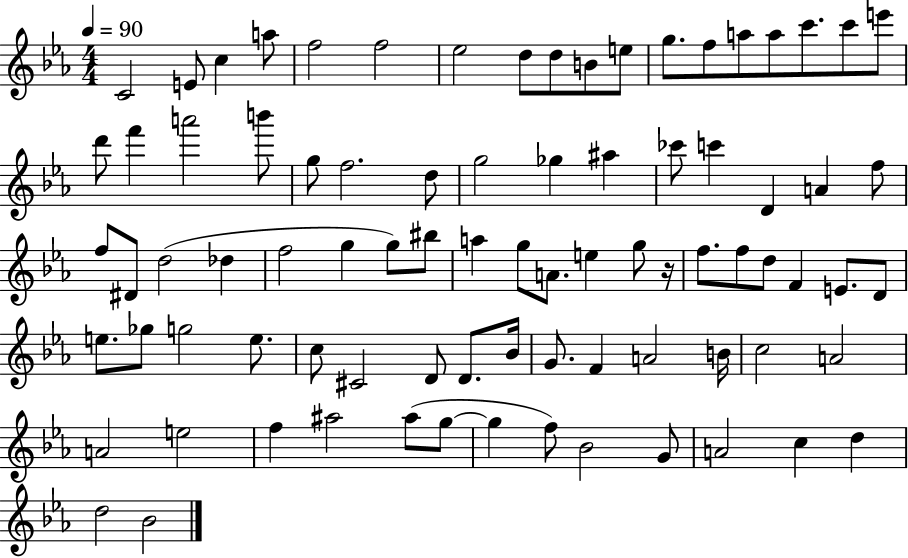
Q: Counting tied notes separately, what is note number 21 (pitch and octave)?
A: A6